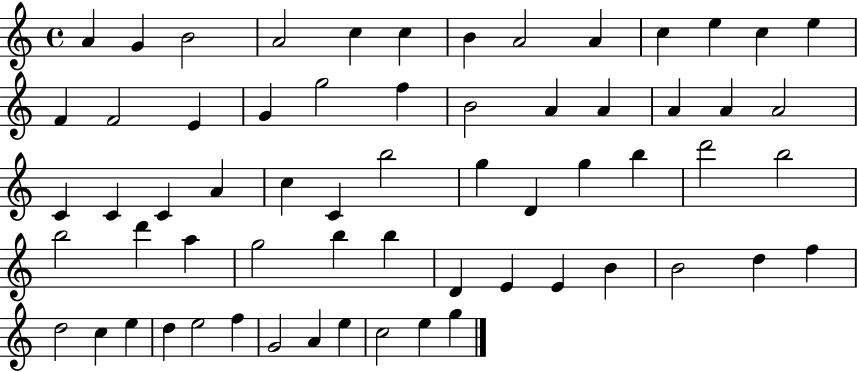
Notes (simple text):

A4/q G4/q B4/h A4/h C5/q C5/q B4/q A4/h A4/q C5/q E5/q C5/q E5/q F4/q F4/h E4/q G4/q G5/h F5/q B4/h A4/q A4/q A4/q A4/q A4/h C4/q C4/q C4/q A4/q C5/q C4/q B5/h G5/q D4/q G5/q B5/q D6/h B5/h B5/h D6/q A5/q G5/h B5/q B5/q D4/q E4/q E4/q B4/q B4/h D5/q F5/q D5/h C5/q E5/q D5/q E5/h F5/q G4/h A4/q E5/q C5/h E5/q G5/q